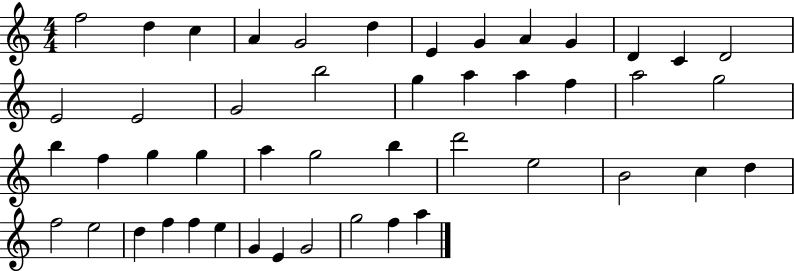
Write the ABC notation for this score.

X:1
T:
M:4/4
L:1/8
K:C
f4 d2 c2 | A2 G4 d2 | E2 G2 A2 G2 | D2 C2 D4 |
E4 E4 | G4 b4 | g2 a2 a2 f2 | a4 g4 |
b2 f2 g2 g2 | a2 g4 b2 | d'4 e4 | B4 c2 d2 |
f4 e4 | d2 f2 f2 e2 | G2 E2 G4 | g4 f2 a2 |]